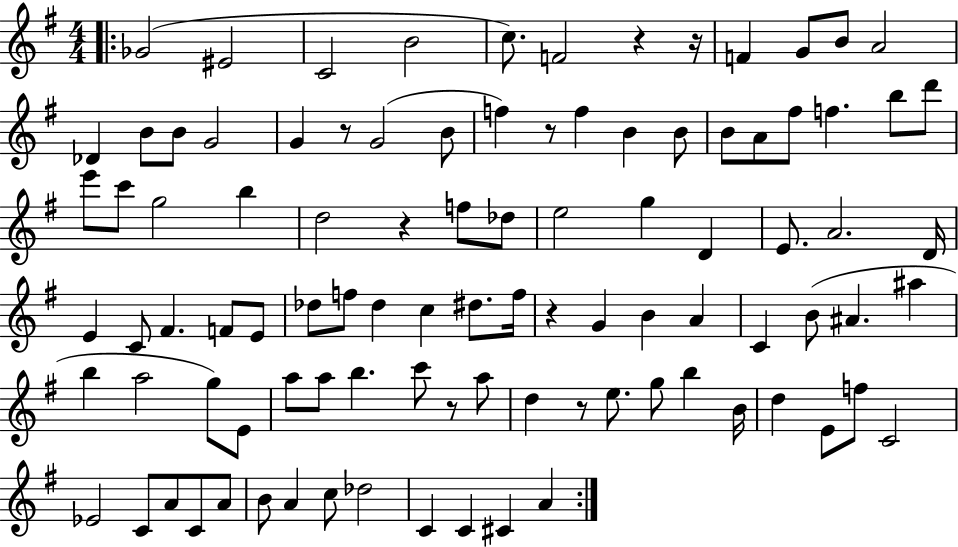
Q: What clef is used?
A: treble